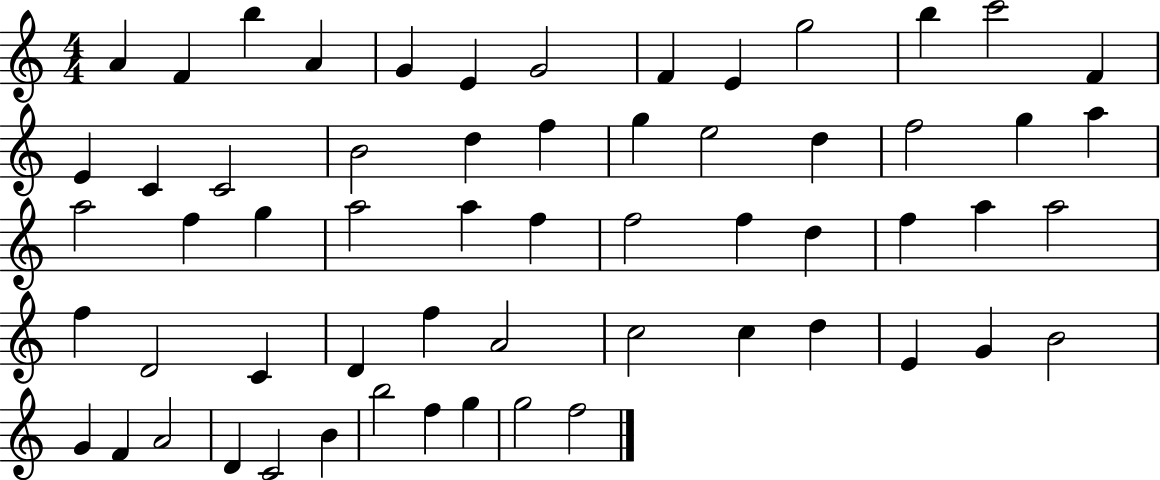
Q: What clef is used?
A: treble